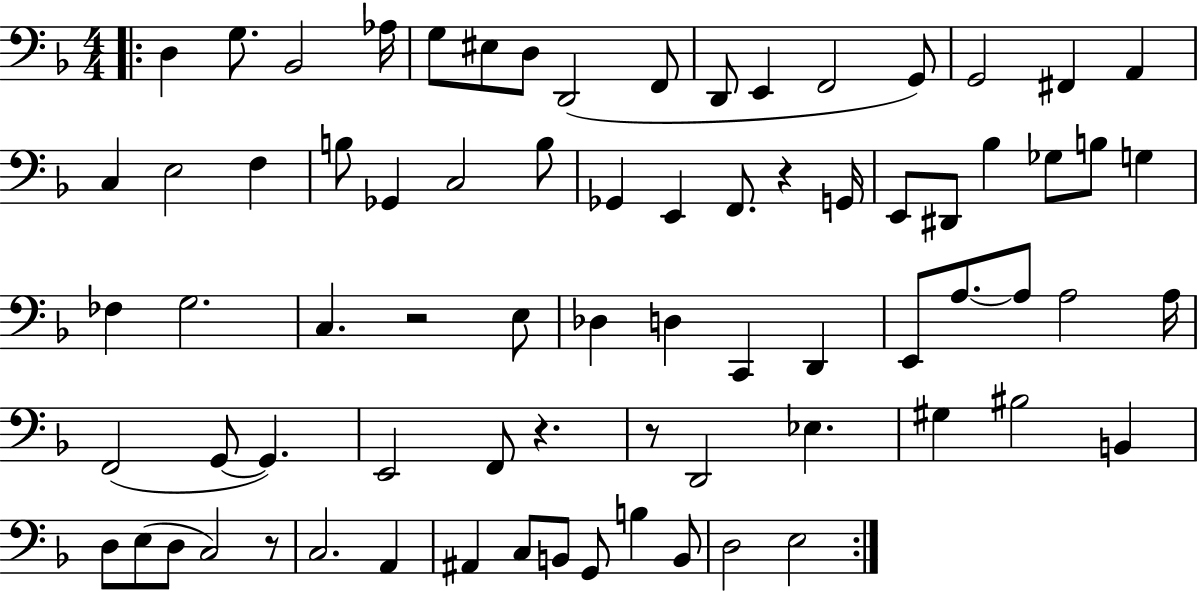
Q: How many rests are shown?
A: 5